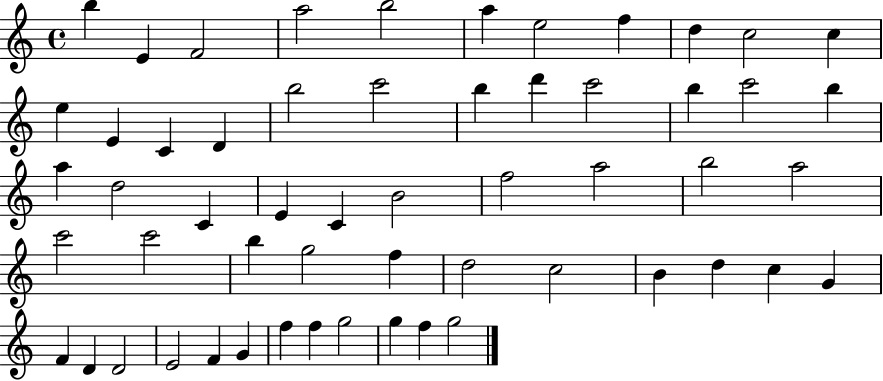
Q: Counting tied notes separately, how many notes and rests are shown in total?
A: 56